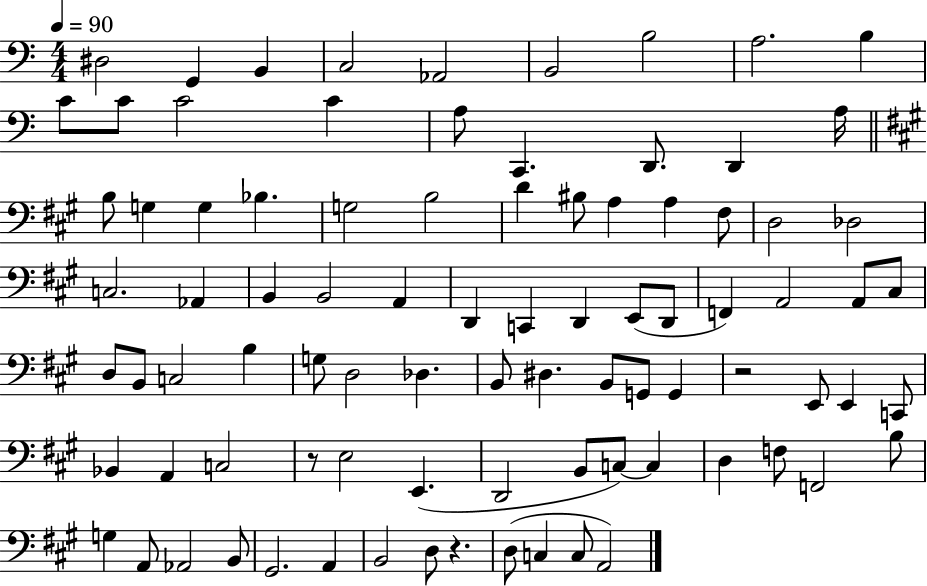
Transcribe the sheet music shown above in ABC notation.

X:1
T:
M:4/4
L:1/8
Q:1/4=90
K:C clef=bass
^D,4 G,,2 B,,2 | C,4 _A,,4 | B,,4 B,4 | A,6 B,2 |
C C C4 C2 | A, C,,3 D,,3/2 D,,2 A,/2 ||
K:A clef=bass
B, =G,2 =G,2 _B,3 | =G,4 B,4 | D2 ^B, A,2 A,2 F, | D,4 _D,4 |
=C,6 _A,,2 | B,,2 B,,4 A,,2 | D,,2 =C,,2 D,,2 (E,, D,, | =F,,2) A,,4 A,, C, |
D, B,, =C,4 B,2 | =G, D,4 _D,3 | B,, ^D,3 B,, =G,, =G,,2 | z4 E,, E,,2 =C,, |
_B,,2 A,,2 =C,4 | z E,4 (E,,3 | D,,4 B,, =C,-) =C,2 | D,2 =F, =F,,4 B, |
=G,2 A,, _A,,4 B,, | G,,6 A,,2 | B,,4 D, z3 | (D, =C,2 =C, A,,4) |]